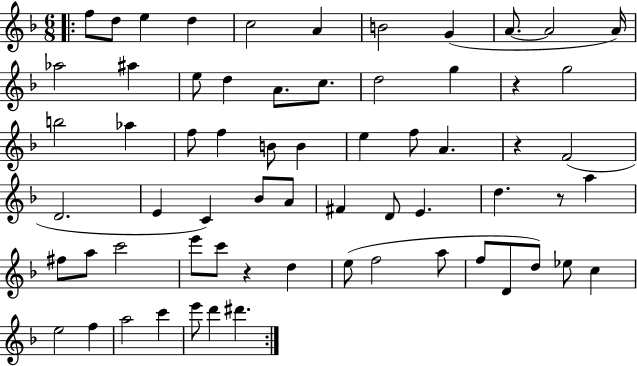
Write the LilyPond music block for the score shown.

{
  \clef treble
  \numericTimeSignature
  \time 6/8
  \key f \major
  \repeat volta 2 { \bar ".|:" f''8 d''8 e''4 d''4 | c''2 a'4 | b'2 g'4( | a'8.~ a'2 a'16) | \break aes''2 ais''4 | e''8 d''4 a'8. c''8. | d''2 g''4 | r4 g''2 | \break b''2 aes''4 | f''8 f''4 b'8 b'4 | e''4 f''8 a'4. | r4 f'2( | \break d'2. | e'4 c'4) bes'8 a'8 | fis'4 d'8 e'4. | d''4. r8 a''4 | \break fis''8 a''8 c'''2 | e'''8 c'''8 r4 d''4 | e''8( f''2 a''8 | f''8 d'8 d''8) ees''8 c''4 | \break e''2 f''4 | a''2 c'''4 | e'''8 d'''4 dis'''4. | }
}